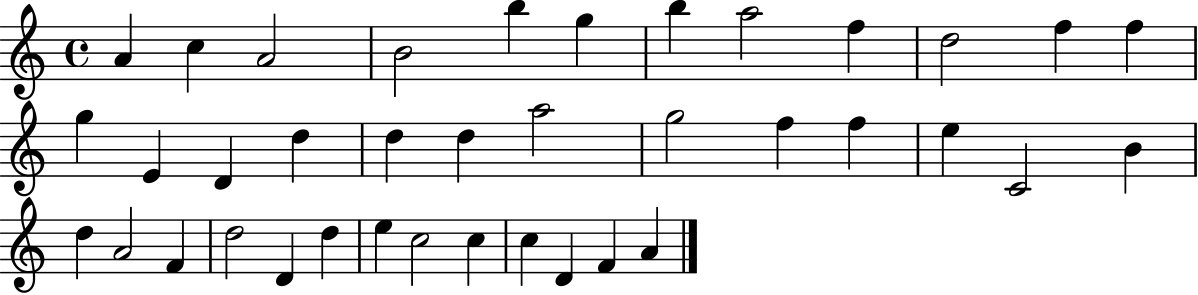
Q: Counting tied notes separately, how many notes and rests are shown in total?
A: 38